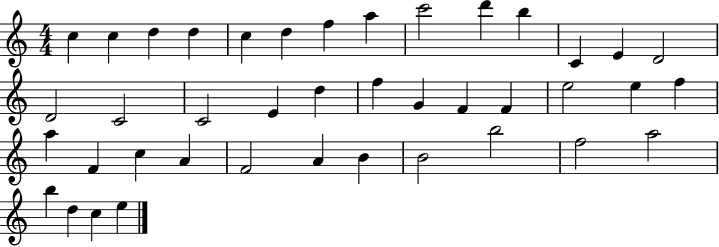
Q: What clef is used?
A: treble